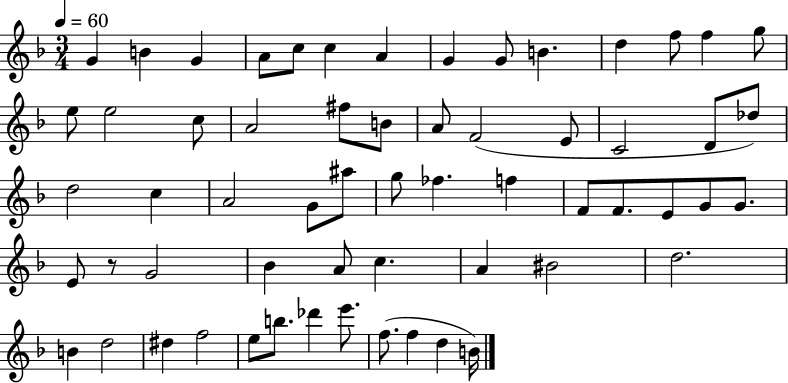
X:1
T:
M:3/4
L:1/8
Q:1/4=60
K:F
G2 =B2 G2 | A c c2 A2 | G2 G =B3 | d2 f f2 g |
e e4 c | A4 ^f =B | A (F4 E | C4 D _d) |
d4 c2 | A4 G ^a | g _f3 =f2 | F F3/2 E G G3/2 |
E z G4 | B2 A c3 | A2 ^B4 | d6 |
=B2 d4 | ^d2 f4 | e =b3/2 _d'2 e'3/2 | (f3/2 f2 d2 =B/2) |]